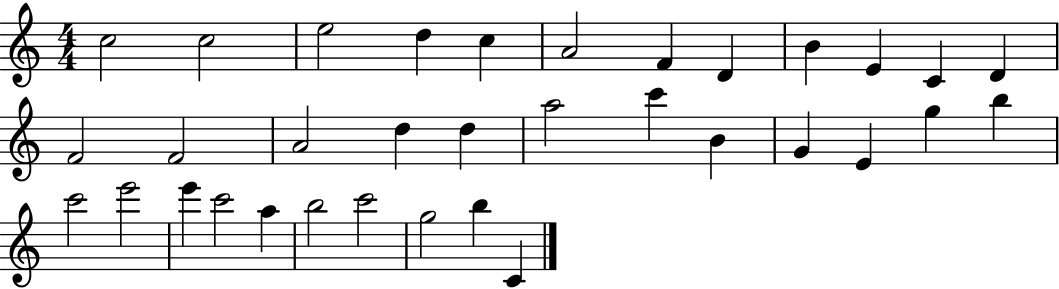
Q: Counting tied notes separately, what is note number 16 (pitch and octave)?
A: D5